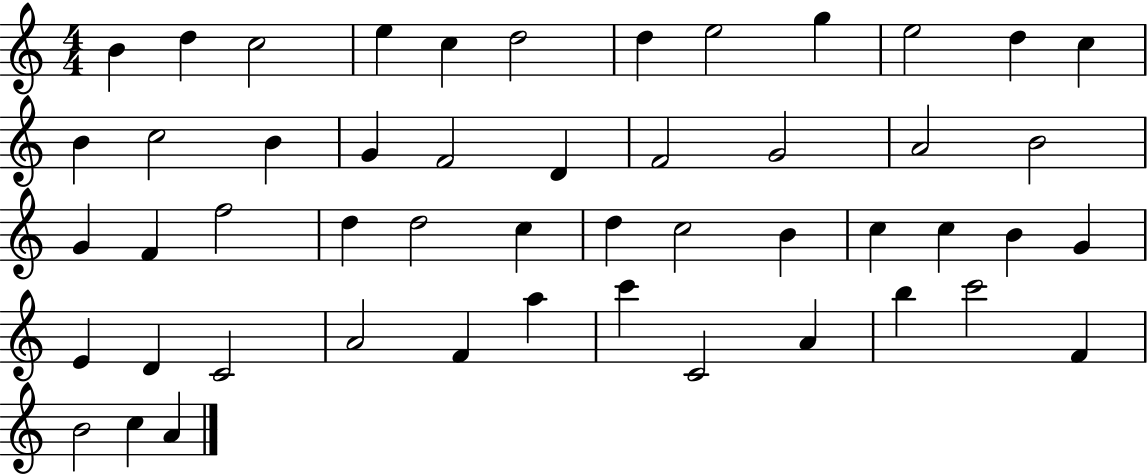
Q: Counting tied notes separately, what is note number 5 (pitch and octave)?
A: C5